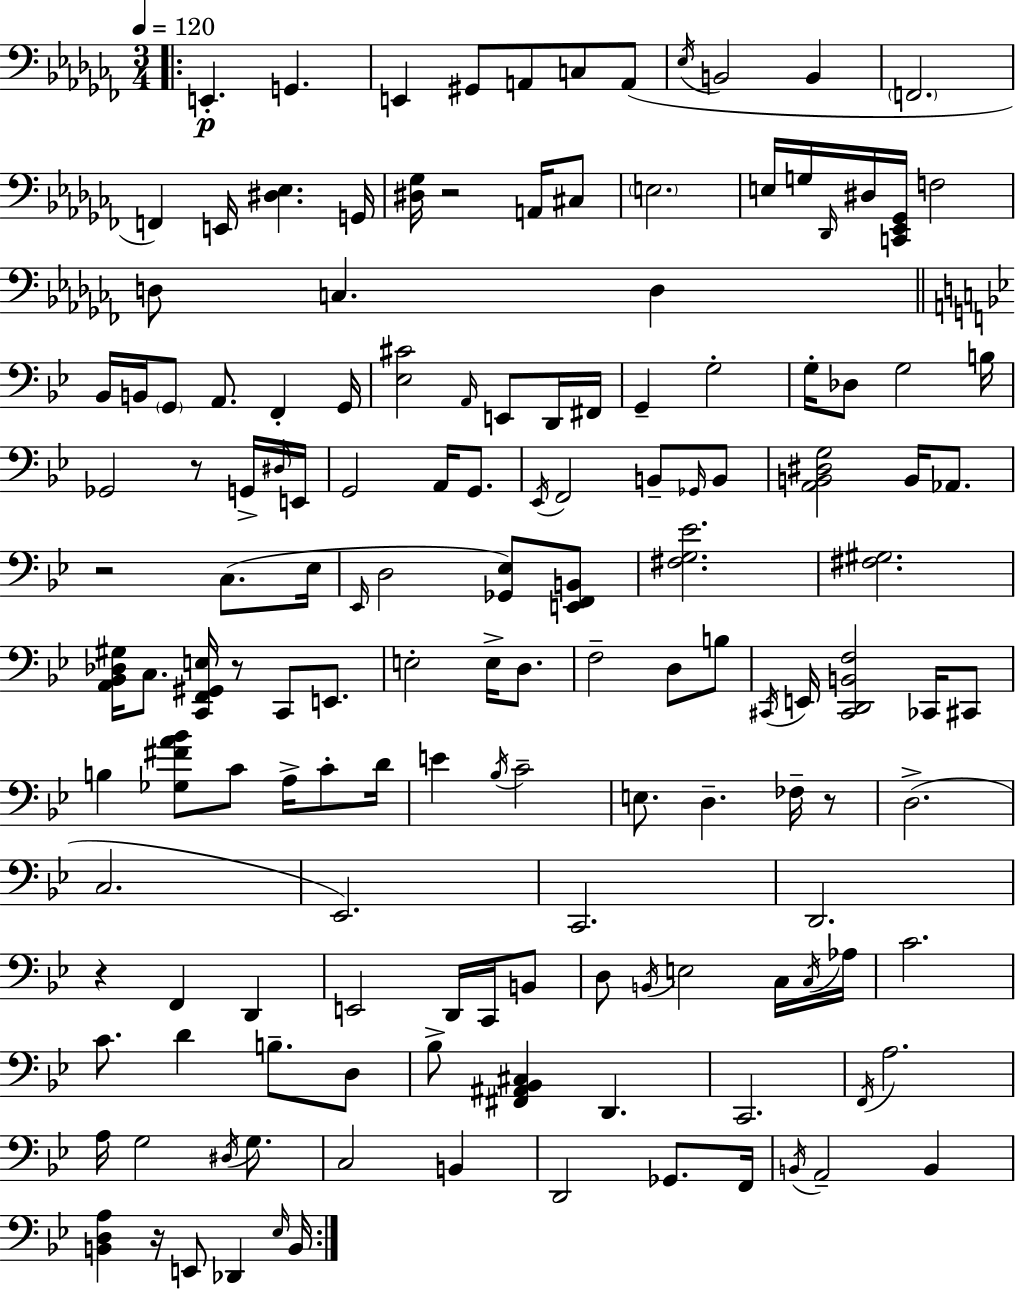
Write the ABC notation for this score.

X:1
T:
M:3/4
L:1/8
Q:1/4=120
K:Abm clef=bass
|: !p!.=E,,3 =G,,3 | =E,,2 ^G,, =A,, =C, (=A,, | {/E,/2} =B,,4 =B,,2 | =F,,6 |
=F,,2) =E,,/2 [^D,_E,]3 =G,,/2 | [^D,G,]/2 z4 =A,,/2 ^C, | =E,6 | =E,/2 =G,/2 {D,,/2} ^D,/2 [=C,,_E,,_G,,]/2 =F,4 |
=D, =C,3 =D,2 ||
K:Bb clef=bass
B,,/2 =B,,/2 G,, A,,3/2 .F,,2 G,,/2 | [E,^C]4 {A,,/2} =E,, D,,/2 ^F,,/2 | !tenuto!G,,2 .G,4 | .G,/2 _D, G,4 =B,/2 |
_G,,4 z !accent!=G,,/2 {^D,/2} =E,,/2 | G,,4 A,,/2 G,,3/2 | {/E,,/2} F,,4 !tenuto!=B,, {_G,,/2} =B,, | [A,,=B,,^D,G,]4 =B,,/2 _A,,3/2 |
z4 (C,3/2 E,/2 | {E,,/2} D,4 [_G,,E,]) [=E,,F,,=B,,] | [^F,G,E]6 | [^F,^G,]6 |
[A,,B,,_D,^G,]/2 C,3/2 [C,,F,,^G,,=E,]/2 z C,, =E,,3/2 | .=E,4 !accent!=E,/2 D,3/2 | !tenuto!F,4 D, =B, | {/^C,,/2} =E,,/2 [^C,,D,,=B,,F,]4 _C,,/2 ^C,, |
=B,2 [_G,^FA_B] C !accent!A,/2 .C D/2 | =E2 {/B,/2} !tenuto!C4 | =E,3/2 !tenuto!D,3 !tenuto!_F,/2 z | (!accent!D,6 |
C,6 | E,,6) | C,,6 | D,,6 |
z2 F,,2 D,,2 | =E,,4 D,,/2 C,,/2 =B,, | D, {/=B,,/2} =E,4 C,/2 {/C,/2} _A,/2 | C6 |
C3/2 D2 !tenuto!=B,3/2 D, | !accent!B, [^F,,^A,,B,,^C,]2 D,,3 | C,,6 | {/F,,/2} A,6 |
A,/2 G,4 {/^D,/2} G,3/2 | C,4 =B,,2 | D,,4 _G,,3/2 F,,/2 | {/=B,,/2} !tenuto!A,,4 =B,,2 |
[=B,,D,A,]2 z/2 =E,, _D,,2 {_E,/2} =B,,/2 :|